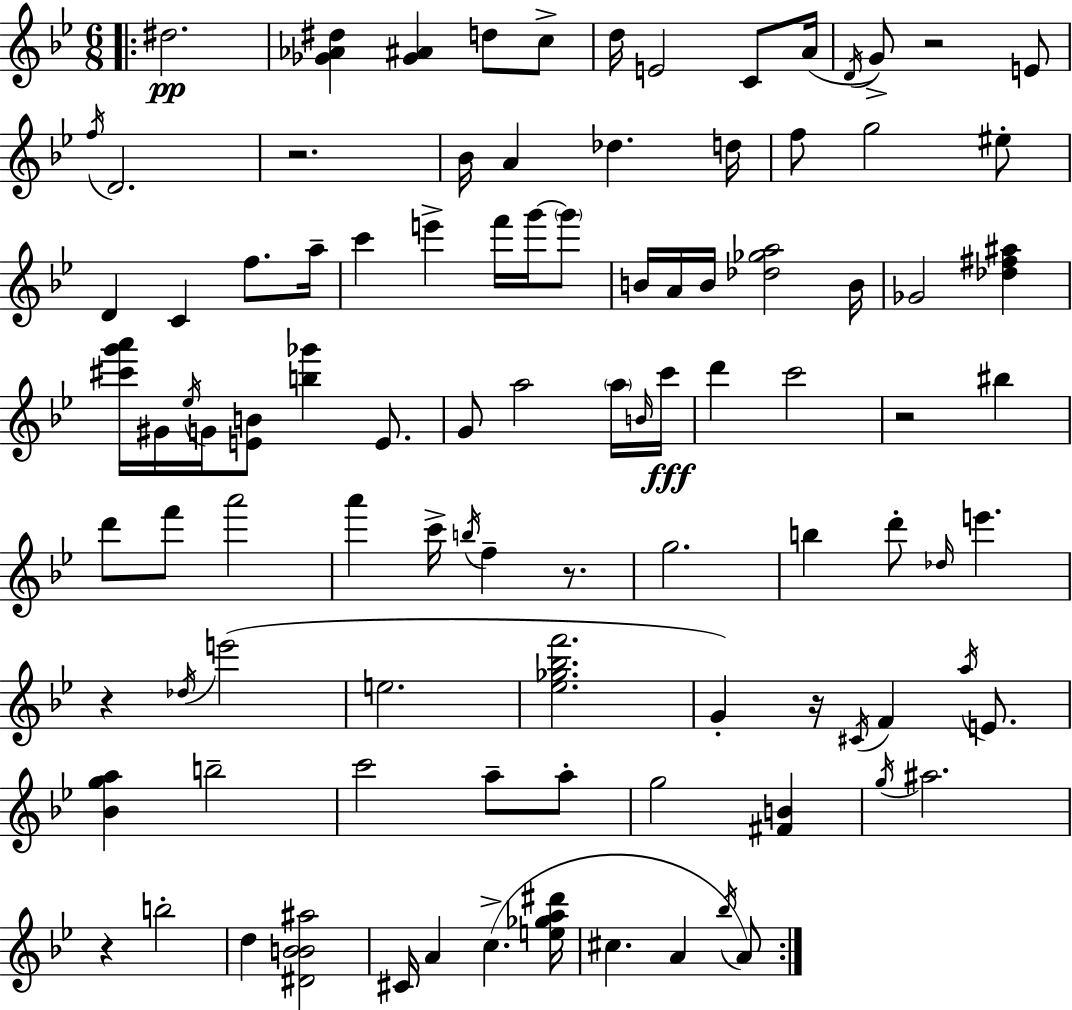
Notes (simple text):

D#5/h. [Gb4,Ab4,D#5]/q [Gb4,A#4]/q D5/e C5/e D5/s E4/h C4/e A4/s {D4/s} G4/e R/h E4/e {F5/s} D4/h. R/h. Bb4/s A4/q Db5/q. D5/s F5/e G5/h E#5/e D4/q C4/q F5/e. A5/s C6/q E6/q F6/s G6/s G6/e B4/s A4/s B4/s [Db5,Gb5,A5]/h B4/s Gb4/h [Db5,F#5,A#5]/q [C#6,G6,A6]/s G#4/s {Eb5/s} G4/s [E4,B4]/e [B5,Gb6]/q E4/e. G4/e A5/h A5/s {B4/s} C6/s D6/q C6/h R/h B#5/q D6/e F6/e A6/h A6/q C6/s {B5/s} F5/q R/e. G5/h. B5/q D6/e {Db5/s} E6/q. R/q {Db5/s} E6/h E5/h. [Eb5,Gb5,Bb5,F6]/h. G4/q R/s {C#4/s} F4/q {A5/s} E4/e. [Bb4,G5,A5]/q B5/h C6/h A5/e A5/e G5/h [F#4,B4]/q {G5/s} A#5/h. R/q B5/h D5/q [D#4,Bb4,B4,A#5]/h C#4/s A4/q C5/q. [E5,Gb5,A5,D#6]/s C#5/q. A4/q {Bb5/s} A4/e